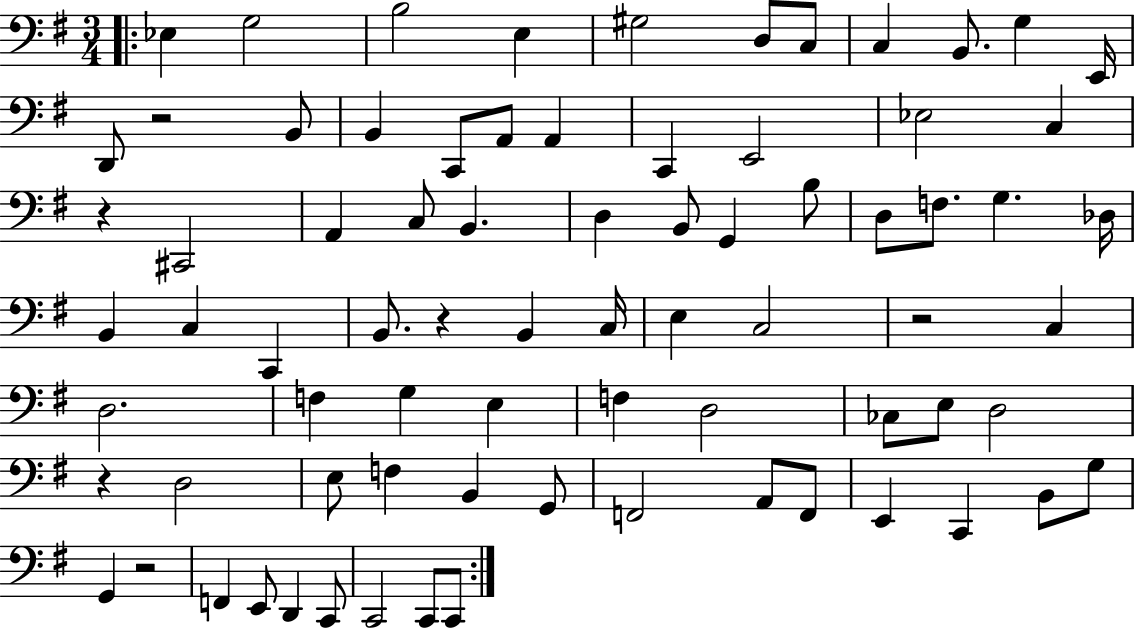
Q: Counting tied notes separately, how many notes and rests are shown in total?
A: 77